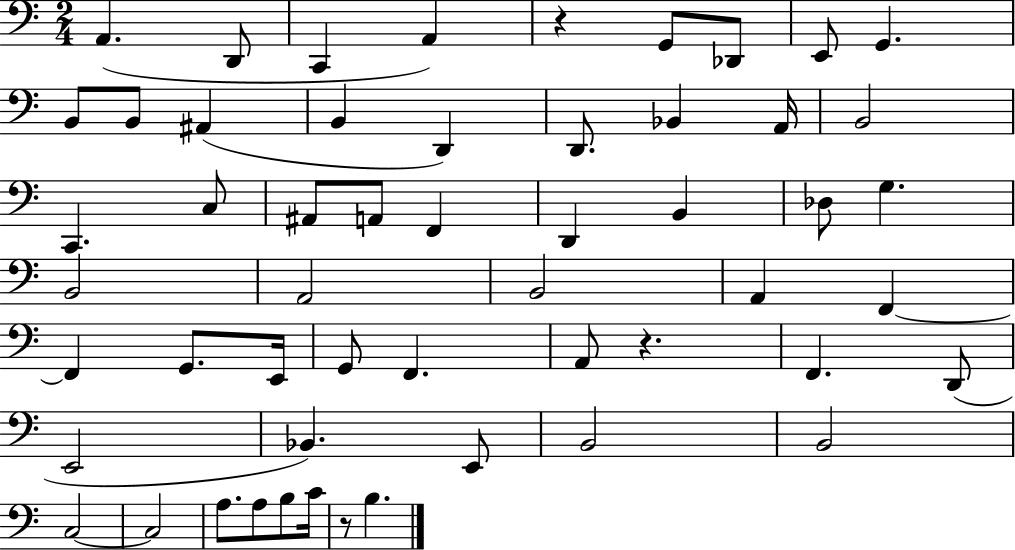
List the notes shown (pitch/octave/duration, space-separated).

A2/q. D2/e C2/q A2/q R/q G2/e Db2/e E2/e G2/q. B2/e B2/e A#2/q B2/q D2/q D2/e. Bb2/q A2/s B2/h C2/q. C3/e A#2/e A2/e F2/q D2/q B2/q Db3/e G3/q. B2/h A2/h B2/h A2/q F2/q F2/q G2/e. E2/s G2/e F2/q. A2/e R/q. F2/q. D2/e E2/h Bb2/q. E2/e B2/h B2/h C3/h C3/h A3/e. A3/e B3/e C4/s R/e B3/q.